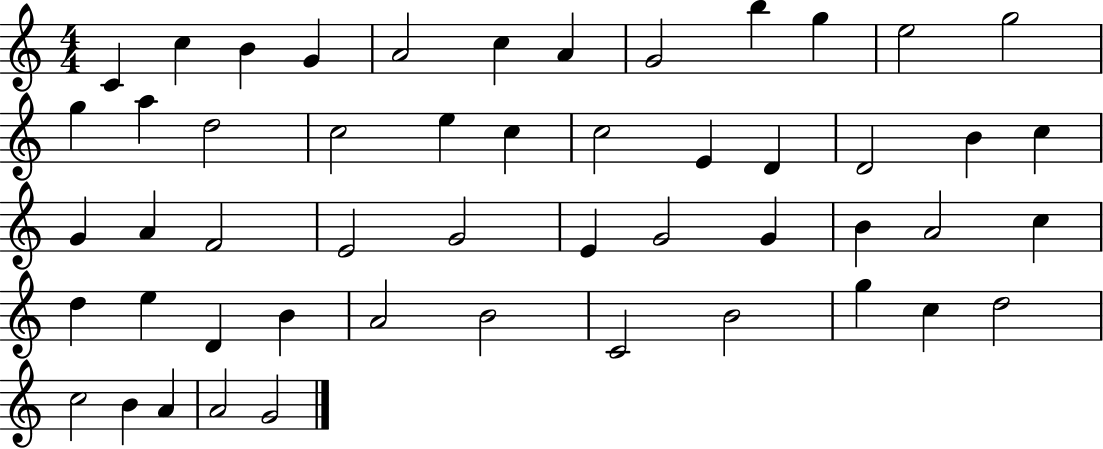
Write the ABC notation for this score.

X:1
T:
M:4/4
L:1/8
K:C
C2 c2 B2 G2 | A4 c2 A2 | G4 b2 g2 | e4 g4 |
g2 a2 d4 | c4 e2 c2 | c4 E2 D2 | D4 B2 c2 |
G2 A2 F4 | E4 G4 | E2 G4 G2 | B2 A4 c2 |
d2 e2 D2 B2 | A4 B4 | C4 B4 | g2 c2 d4 |
c4 B2 A2 | A4 G4 |]